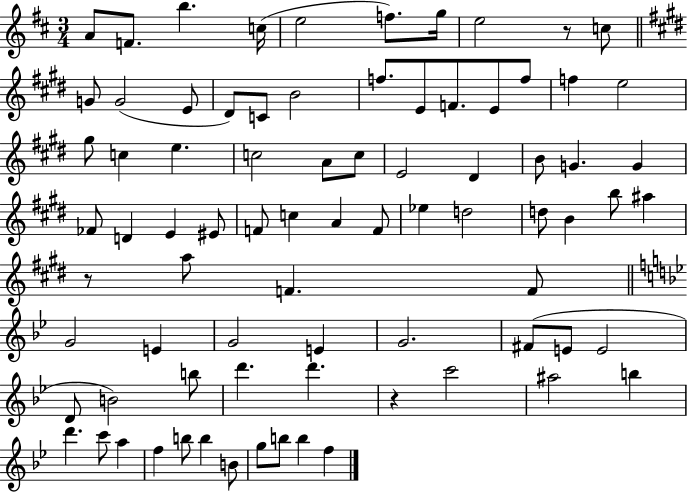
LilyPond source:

{
  \clef treble
  \numericTimeSignature
  \time 3/4
  \key d \major
  a'8 f'8. b''4. c''16( | e''2 f''8.) g''16 | e''2 r8 c''8 | \bar "||" \break \key e \major g'8 g'2( e'8 | dis'8) c'8 b'2 | f''8. e'8 f'8. e'8 f''8 | f''4 e''2 | \break gis''8 c''4 e''4. | c''2 a'8 c''8 | e'2 dis'4 | b'8 g'4. g'4 | \break fes'8 d'4 e'4 eis'8 | f'8 c''4 a'4 f'8 | ees''4 d''2 | d''8 b'4 b''8 ais''4 | \break r8 a''8 f'4. f'8 | \bar "||" \break \key g \minor g'2 e'4 | g'2 e'4 | g'2. | fis'8( e'8 e'2 | \break d'8 b'2) b''8 | d'''4. d'''4. | r4 c'''2 | ais''2 b''4 | \break d'''4. c'''8 a''4 | f''4 b''8 b''4 b'8 | g''8 b''8 b''4 f''4 | \bar "|."
}